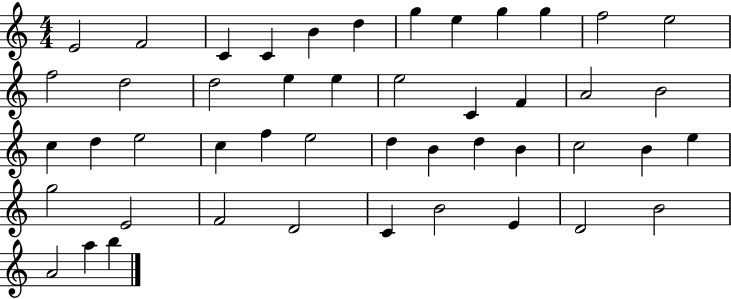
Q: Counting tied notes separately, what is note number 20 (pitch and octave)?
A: F4